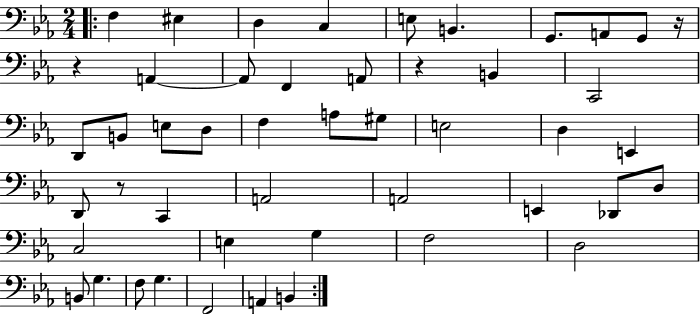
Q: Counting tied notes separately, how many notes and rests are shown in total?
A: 48